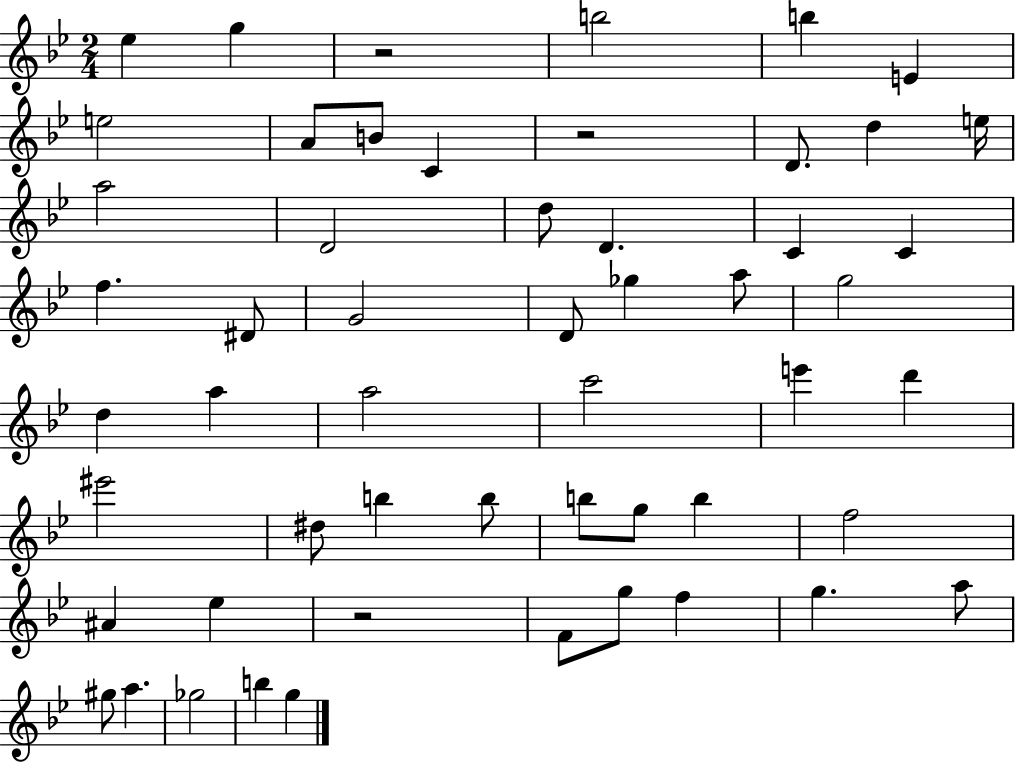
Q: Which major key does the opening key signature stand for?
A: Bb major